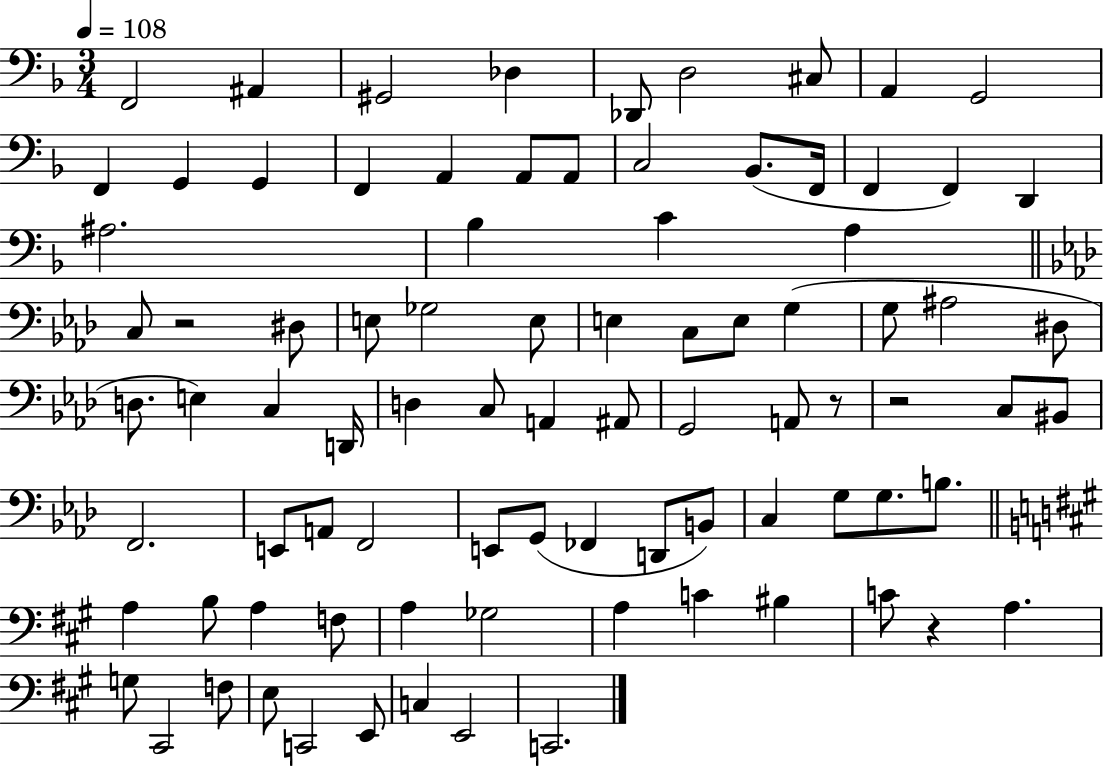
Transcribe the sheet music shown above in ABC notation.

X:1
T:
M:3/4
L:1/8
Q:1/4=108
K:F clef=bass
F,,4 ^A,,2 | ^G,,4 _D,2 | _D,, =D,4 ^C, | A,,2 G,,4 |
F,,2 G,,2 G,,2 | F,,2 A,,2 A,, A,, | C,4 (B,,3/2 F,,/2 | F,,2 F,,2) D,,2 |
^A,6 | B,2 C2 A,2 ||
K:Ab clef=bass
C, z4 ^D, | =E, _G,4 =E, | =E,2 C, =E, (G,2 | G, ^A,4 ^D, |
=D,3/2 =E,2) C,2 =D,,/2 | =D,2 C, =A,,2 ^A,, | G,,4 =A,, z | z4 C, ^B,, |
F,,6 | =E,, =A,, F,,4 | =E,, (G,, _F,,2 =D,, =B,,) | C,2 G, G,3/2 =B,3/2 ||
K:A clef=bass
A,2 B, A,2 =F, | A,2 _G,4 | A,2 =C2 ^B,2 | =C z2 A,3 |
=G, C,,4 =F, | E, =C,,4 E,, | =C,2 E,,4 | =C,,6 |]